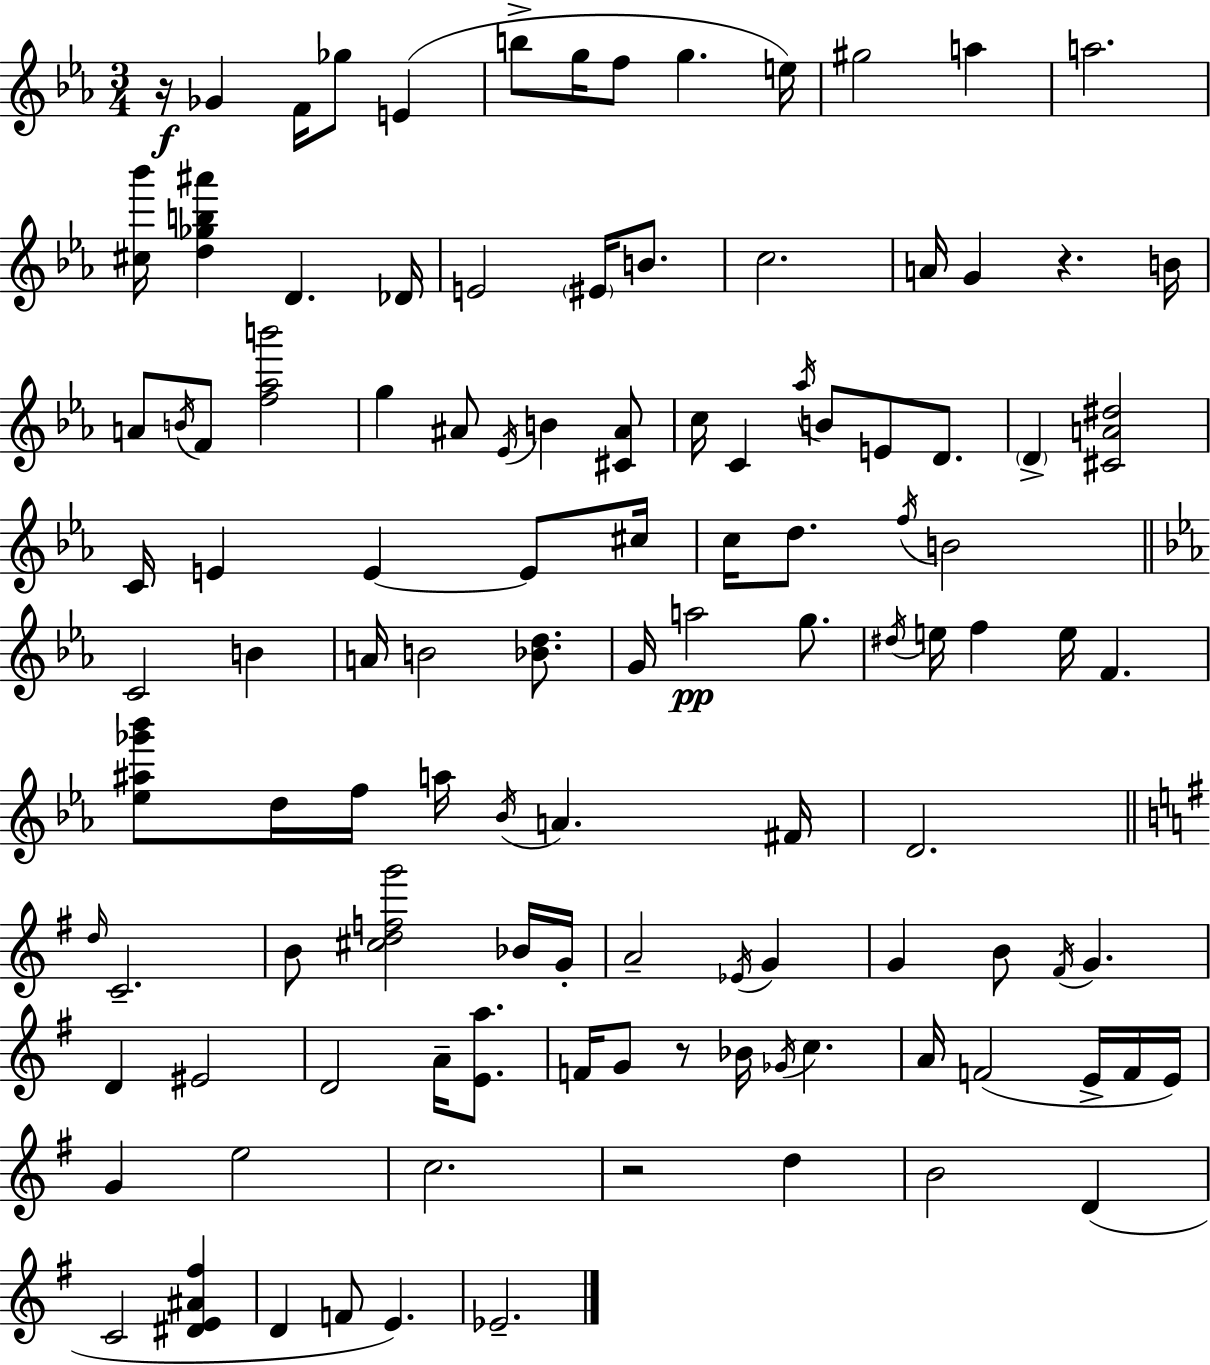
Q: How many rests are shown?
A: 4